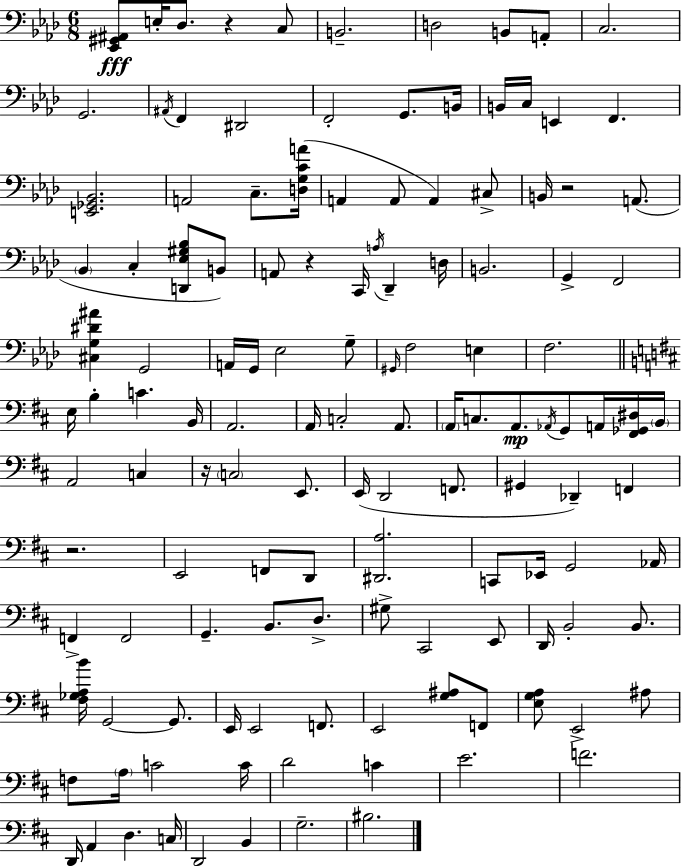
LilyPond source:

{
  \clef bass
  \numericTimeSignature
  \time 6/8
  \key f \minor
  <ees, gis, ais,>8\fff e16-. des8. r4 c8 | b,2.-- | d2 b,8 a,8-. | c2. | \break g,2. | \acciaccatura { ais,16 } f,4 dis,2 | f,2-. g,8. b,16 | b,16 c16 e,4 f,4. | \break <e, ges, bes,>2. | a,2 c8.-- <d g c' a'>16( | a,4 a,8 a,4) cis8-> | b,16 r2 a,8.( | \break \parenthesize bes,4 c4-. <d, ees gis bes>8 b,8) | a,8 r4 c,16 \acciaccatura { a16 } des,4-- d16 | b,2. | g,4-> f,2 | \break <cis g dis' ais'>4 g,2 | a,16 g,16 ees2 g8-- | \grace { gis,16 } f2 e4 | f2. | \break \bar "||" \break \key b \minor e16 b4-. c'4. b,16 | a,2. | a,16 c2-. a,8. | \parenthesize a,16 c8. a,8.\mp \acciaccatura { aes,16 } g,8 a,16 <fis, ges, dis>16 \parenthesize b,16 | \break a,2 c4 | r16 \parenthesize c2 e,8. | e,16( d,2 f,8. | gis,4 des,4--) f,4 | \break r2. | e,2 f,8 d,8 | <dis, a>2. | c,8 ees,16 g,2 aes,16 | \break f,4-> f,2 | g,4.-- b,8. d8.-> | gis8-> cis,2 e,8 | d,16 b,2-. b,8. | \break <fis ges a b'>16 g,2~ g,8. | e,16 e,2 f,8. | e,2 <g ais>8 f,8 | <e g a>8 e,2-> ais8 | \break f8 \parenthesize a16 c'2 c'16 | d'2 c'4 | e'2. | f'2. | \break d,16 a,4 d4. c16 | d,2 b,4 | g2.-- | bis2. | \break \bar "|."
}